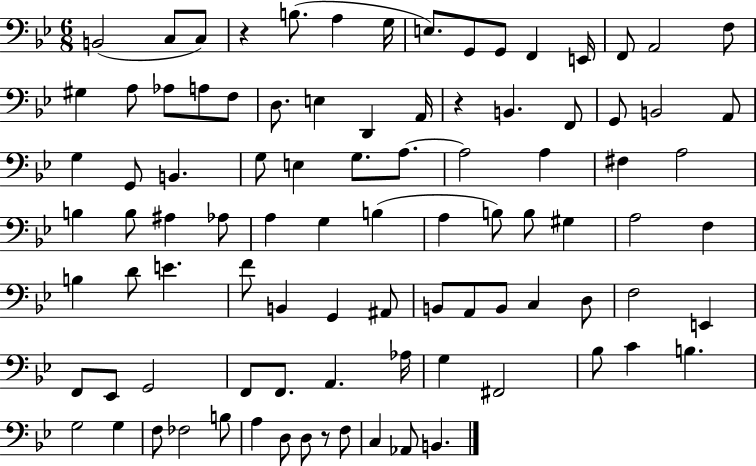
X:1
T:
M:6/8
L:1/8
K:Bb clef=bass
(=B,,4 C, C,) | z2 (=B,3/2 A,2 G,/2 | =E,3/2) G,, G,, F,,2 =E,,/2 | F,, A,,4 F, |
^G,2 A, _A, =A, F, | D,3/2 =E,2 D,,2 A,,/2 | z2 =B,,3 F,, | G,, =B,,4 A,, |
G,2 G,, =B,,3 | G, =E,2 G,3/2 A,3/2- | A,4 A,2 | ^F,2 A,4 |
=B,2 =B, ^A,2 _A, | A,2 G,2 (=B,2 | A,2 =B,) =B, ^G,2 | A,4 F,2 |
=B,2 D =E3 | F =B,,2 G,,2 ^A,, | =B,, A,, =B,, C,2 D, | F,4 =E,,2 |
F,, E,, G,,4 | F,, F,,3/2 A,,3 _A,/2 | G,2 ^F,,4 | B, C2 =B,3 |
G,4 G,2 | F, _F,4 =B, | A,2 D, D, z F, | C,2 _A,, =B,,3 |]